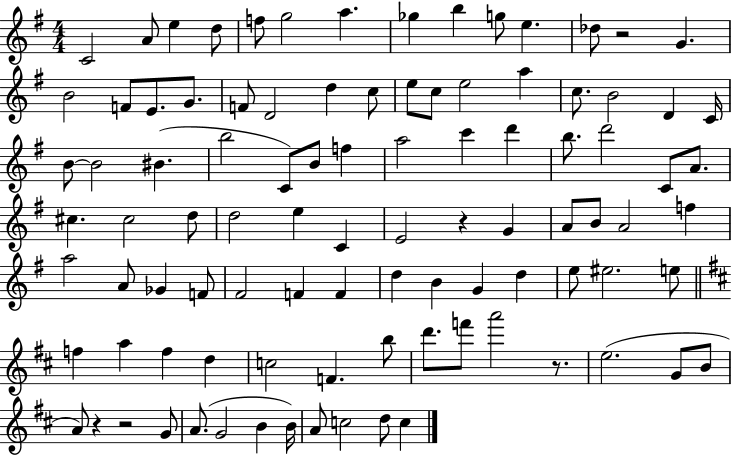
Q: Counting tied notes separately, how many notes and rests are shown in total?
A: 97